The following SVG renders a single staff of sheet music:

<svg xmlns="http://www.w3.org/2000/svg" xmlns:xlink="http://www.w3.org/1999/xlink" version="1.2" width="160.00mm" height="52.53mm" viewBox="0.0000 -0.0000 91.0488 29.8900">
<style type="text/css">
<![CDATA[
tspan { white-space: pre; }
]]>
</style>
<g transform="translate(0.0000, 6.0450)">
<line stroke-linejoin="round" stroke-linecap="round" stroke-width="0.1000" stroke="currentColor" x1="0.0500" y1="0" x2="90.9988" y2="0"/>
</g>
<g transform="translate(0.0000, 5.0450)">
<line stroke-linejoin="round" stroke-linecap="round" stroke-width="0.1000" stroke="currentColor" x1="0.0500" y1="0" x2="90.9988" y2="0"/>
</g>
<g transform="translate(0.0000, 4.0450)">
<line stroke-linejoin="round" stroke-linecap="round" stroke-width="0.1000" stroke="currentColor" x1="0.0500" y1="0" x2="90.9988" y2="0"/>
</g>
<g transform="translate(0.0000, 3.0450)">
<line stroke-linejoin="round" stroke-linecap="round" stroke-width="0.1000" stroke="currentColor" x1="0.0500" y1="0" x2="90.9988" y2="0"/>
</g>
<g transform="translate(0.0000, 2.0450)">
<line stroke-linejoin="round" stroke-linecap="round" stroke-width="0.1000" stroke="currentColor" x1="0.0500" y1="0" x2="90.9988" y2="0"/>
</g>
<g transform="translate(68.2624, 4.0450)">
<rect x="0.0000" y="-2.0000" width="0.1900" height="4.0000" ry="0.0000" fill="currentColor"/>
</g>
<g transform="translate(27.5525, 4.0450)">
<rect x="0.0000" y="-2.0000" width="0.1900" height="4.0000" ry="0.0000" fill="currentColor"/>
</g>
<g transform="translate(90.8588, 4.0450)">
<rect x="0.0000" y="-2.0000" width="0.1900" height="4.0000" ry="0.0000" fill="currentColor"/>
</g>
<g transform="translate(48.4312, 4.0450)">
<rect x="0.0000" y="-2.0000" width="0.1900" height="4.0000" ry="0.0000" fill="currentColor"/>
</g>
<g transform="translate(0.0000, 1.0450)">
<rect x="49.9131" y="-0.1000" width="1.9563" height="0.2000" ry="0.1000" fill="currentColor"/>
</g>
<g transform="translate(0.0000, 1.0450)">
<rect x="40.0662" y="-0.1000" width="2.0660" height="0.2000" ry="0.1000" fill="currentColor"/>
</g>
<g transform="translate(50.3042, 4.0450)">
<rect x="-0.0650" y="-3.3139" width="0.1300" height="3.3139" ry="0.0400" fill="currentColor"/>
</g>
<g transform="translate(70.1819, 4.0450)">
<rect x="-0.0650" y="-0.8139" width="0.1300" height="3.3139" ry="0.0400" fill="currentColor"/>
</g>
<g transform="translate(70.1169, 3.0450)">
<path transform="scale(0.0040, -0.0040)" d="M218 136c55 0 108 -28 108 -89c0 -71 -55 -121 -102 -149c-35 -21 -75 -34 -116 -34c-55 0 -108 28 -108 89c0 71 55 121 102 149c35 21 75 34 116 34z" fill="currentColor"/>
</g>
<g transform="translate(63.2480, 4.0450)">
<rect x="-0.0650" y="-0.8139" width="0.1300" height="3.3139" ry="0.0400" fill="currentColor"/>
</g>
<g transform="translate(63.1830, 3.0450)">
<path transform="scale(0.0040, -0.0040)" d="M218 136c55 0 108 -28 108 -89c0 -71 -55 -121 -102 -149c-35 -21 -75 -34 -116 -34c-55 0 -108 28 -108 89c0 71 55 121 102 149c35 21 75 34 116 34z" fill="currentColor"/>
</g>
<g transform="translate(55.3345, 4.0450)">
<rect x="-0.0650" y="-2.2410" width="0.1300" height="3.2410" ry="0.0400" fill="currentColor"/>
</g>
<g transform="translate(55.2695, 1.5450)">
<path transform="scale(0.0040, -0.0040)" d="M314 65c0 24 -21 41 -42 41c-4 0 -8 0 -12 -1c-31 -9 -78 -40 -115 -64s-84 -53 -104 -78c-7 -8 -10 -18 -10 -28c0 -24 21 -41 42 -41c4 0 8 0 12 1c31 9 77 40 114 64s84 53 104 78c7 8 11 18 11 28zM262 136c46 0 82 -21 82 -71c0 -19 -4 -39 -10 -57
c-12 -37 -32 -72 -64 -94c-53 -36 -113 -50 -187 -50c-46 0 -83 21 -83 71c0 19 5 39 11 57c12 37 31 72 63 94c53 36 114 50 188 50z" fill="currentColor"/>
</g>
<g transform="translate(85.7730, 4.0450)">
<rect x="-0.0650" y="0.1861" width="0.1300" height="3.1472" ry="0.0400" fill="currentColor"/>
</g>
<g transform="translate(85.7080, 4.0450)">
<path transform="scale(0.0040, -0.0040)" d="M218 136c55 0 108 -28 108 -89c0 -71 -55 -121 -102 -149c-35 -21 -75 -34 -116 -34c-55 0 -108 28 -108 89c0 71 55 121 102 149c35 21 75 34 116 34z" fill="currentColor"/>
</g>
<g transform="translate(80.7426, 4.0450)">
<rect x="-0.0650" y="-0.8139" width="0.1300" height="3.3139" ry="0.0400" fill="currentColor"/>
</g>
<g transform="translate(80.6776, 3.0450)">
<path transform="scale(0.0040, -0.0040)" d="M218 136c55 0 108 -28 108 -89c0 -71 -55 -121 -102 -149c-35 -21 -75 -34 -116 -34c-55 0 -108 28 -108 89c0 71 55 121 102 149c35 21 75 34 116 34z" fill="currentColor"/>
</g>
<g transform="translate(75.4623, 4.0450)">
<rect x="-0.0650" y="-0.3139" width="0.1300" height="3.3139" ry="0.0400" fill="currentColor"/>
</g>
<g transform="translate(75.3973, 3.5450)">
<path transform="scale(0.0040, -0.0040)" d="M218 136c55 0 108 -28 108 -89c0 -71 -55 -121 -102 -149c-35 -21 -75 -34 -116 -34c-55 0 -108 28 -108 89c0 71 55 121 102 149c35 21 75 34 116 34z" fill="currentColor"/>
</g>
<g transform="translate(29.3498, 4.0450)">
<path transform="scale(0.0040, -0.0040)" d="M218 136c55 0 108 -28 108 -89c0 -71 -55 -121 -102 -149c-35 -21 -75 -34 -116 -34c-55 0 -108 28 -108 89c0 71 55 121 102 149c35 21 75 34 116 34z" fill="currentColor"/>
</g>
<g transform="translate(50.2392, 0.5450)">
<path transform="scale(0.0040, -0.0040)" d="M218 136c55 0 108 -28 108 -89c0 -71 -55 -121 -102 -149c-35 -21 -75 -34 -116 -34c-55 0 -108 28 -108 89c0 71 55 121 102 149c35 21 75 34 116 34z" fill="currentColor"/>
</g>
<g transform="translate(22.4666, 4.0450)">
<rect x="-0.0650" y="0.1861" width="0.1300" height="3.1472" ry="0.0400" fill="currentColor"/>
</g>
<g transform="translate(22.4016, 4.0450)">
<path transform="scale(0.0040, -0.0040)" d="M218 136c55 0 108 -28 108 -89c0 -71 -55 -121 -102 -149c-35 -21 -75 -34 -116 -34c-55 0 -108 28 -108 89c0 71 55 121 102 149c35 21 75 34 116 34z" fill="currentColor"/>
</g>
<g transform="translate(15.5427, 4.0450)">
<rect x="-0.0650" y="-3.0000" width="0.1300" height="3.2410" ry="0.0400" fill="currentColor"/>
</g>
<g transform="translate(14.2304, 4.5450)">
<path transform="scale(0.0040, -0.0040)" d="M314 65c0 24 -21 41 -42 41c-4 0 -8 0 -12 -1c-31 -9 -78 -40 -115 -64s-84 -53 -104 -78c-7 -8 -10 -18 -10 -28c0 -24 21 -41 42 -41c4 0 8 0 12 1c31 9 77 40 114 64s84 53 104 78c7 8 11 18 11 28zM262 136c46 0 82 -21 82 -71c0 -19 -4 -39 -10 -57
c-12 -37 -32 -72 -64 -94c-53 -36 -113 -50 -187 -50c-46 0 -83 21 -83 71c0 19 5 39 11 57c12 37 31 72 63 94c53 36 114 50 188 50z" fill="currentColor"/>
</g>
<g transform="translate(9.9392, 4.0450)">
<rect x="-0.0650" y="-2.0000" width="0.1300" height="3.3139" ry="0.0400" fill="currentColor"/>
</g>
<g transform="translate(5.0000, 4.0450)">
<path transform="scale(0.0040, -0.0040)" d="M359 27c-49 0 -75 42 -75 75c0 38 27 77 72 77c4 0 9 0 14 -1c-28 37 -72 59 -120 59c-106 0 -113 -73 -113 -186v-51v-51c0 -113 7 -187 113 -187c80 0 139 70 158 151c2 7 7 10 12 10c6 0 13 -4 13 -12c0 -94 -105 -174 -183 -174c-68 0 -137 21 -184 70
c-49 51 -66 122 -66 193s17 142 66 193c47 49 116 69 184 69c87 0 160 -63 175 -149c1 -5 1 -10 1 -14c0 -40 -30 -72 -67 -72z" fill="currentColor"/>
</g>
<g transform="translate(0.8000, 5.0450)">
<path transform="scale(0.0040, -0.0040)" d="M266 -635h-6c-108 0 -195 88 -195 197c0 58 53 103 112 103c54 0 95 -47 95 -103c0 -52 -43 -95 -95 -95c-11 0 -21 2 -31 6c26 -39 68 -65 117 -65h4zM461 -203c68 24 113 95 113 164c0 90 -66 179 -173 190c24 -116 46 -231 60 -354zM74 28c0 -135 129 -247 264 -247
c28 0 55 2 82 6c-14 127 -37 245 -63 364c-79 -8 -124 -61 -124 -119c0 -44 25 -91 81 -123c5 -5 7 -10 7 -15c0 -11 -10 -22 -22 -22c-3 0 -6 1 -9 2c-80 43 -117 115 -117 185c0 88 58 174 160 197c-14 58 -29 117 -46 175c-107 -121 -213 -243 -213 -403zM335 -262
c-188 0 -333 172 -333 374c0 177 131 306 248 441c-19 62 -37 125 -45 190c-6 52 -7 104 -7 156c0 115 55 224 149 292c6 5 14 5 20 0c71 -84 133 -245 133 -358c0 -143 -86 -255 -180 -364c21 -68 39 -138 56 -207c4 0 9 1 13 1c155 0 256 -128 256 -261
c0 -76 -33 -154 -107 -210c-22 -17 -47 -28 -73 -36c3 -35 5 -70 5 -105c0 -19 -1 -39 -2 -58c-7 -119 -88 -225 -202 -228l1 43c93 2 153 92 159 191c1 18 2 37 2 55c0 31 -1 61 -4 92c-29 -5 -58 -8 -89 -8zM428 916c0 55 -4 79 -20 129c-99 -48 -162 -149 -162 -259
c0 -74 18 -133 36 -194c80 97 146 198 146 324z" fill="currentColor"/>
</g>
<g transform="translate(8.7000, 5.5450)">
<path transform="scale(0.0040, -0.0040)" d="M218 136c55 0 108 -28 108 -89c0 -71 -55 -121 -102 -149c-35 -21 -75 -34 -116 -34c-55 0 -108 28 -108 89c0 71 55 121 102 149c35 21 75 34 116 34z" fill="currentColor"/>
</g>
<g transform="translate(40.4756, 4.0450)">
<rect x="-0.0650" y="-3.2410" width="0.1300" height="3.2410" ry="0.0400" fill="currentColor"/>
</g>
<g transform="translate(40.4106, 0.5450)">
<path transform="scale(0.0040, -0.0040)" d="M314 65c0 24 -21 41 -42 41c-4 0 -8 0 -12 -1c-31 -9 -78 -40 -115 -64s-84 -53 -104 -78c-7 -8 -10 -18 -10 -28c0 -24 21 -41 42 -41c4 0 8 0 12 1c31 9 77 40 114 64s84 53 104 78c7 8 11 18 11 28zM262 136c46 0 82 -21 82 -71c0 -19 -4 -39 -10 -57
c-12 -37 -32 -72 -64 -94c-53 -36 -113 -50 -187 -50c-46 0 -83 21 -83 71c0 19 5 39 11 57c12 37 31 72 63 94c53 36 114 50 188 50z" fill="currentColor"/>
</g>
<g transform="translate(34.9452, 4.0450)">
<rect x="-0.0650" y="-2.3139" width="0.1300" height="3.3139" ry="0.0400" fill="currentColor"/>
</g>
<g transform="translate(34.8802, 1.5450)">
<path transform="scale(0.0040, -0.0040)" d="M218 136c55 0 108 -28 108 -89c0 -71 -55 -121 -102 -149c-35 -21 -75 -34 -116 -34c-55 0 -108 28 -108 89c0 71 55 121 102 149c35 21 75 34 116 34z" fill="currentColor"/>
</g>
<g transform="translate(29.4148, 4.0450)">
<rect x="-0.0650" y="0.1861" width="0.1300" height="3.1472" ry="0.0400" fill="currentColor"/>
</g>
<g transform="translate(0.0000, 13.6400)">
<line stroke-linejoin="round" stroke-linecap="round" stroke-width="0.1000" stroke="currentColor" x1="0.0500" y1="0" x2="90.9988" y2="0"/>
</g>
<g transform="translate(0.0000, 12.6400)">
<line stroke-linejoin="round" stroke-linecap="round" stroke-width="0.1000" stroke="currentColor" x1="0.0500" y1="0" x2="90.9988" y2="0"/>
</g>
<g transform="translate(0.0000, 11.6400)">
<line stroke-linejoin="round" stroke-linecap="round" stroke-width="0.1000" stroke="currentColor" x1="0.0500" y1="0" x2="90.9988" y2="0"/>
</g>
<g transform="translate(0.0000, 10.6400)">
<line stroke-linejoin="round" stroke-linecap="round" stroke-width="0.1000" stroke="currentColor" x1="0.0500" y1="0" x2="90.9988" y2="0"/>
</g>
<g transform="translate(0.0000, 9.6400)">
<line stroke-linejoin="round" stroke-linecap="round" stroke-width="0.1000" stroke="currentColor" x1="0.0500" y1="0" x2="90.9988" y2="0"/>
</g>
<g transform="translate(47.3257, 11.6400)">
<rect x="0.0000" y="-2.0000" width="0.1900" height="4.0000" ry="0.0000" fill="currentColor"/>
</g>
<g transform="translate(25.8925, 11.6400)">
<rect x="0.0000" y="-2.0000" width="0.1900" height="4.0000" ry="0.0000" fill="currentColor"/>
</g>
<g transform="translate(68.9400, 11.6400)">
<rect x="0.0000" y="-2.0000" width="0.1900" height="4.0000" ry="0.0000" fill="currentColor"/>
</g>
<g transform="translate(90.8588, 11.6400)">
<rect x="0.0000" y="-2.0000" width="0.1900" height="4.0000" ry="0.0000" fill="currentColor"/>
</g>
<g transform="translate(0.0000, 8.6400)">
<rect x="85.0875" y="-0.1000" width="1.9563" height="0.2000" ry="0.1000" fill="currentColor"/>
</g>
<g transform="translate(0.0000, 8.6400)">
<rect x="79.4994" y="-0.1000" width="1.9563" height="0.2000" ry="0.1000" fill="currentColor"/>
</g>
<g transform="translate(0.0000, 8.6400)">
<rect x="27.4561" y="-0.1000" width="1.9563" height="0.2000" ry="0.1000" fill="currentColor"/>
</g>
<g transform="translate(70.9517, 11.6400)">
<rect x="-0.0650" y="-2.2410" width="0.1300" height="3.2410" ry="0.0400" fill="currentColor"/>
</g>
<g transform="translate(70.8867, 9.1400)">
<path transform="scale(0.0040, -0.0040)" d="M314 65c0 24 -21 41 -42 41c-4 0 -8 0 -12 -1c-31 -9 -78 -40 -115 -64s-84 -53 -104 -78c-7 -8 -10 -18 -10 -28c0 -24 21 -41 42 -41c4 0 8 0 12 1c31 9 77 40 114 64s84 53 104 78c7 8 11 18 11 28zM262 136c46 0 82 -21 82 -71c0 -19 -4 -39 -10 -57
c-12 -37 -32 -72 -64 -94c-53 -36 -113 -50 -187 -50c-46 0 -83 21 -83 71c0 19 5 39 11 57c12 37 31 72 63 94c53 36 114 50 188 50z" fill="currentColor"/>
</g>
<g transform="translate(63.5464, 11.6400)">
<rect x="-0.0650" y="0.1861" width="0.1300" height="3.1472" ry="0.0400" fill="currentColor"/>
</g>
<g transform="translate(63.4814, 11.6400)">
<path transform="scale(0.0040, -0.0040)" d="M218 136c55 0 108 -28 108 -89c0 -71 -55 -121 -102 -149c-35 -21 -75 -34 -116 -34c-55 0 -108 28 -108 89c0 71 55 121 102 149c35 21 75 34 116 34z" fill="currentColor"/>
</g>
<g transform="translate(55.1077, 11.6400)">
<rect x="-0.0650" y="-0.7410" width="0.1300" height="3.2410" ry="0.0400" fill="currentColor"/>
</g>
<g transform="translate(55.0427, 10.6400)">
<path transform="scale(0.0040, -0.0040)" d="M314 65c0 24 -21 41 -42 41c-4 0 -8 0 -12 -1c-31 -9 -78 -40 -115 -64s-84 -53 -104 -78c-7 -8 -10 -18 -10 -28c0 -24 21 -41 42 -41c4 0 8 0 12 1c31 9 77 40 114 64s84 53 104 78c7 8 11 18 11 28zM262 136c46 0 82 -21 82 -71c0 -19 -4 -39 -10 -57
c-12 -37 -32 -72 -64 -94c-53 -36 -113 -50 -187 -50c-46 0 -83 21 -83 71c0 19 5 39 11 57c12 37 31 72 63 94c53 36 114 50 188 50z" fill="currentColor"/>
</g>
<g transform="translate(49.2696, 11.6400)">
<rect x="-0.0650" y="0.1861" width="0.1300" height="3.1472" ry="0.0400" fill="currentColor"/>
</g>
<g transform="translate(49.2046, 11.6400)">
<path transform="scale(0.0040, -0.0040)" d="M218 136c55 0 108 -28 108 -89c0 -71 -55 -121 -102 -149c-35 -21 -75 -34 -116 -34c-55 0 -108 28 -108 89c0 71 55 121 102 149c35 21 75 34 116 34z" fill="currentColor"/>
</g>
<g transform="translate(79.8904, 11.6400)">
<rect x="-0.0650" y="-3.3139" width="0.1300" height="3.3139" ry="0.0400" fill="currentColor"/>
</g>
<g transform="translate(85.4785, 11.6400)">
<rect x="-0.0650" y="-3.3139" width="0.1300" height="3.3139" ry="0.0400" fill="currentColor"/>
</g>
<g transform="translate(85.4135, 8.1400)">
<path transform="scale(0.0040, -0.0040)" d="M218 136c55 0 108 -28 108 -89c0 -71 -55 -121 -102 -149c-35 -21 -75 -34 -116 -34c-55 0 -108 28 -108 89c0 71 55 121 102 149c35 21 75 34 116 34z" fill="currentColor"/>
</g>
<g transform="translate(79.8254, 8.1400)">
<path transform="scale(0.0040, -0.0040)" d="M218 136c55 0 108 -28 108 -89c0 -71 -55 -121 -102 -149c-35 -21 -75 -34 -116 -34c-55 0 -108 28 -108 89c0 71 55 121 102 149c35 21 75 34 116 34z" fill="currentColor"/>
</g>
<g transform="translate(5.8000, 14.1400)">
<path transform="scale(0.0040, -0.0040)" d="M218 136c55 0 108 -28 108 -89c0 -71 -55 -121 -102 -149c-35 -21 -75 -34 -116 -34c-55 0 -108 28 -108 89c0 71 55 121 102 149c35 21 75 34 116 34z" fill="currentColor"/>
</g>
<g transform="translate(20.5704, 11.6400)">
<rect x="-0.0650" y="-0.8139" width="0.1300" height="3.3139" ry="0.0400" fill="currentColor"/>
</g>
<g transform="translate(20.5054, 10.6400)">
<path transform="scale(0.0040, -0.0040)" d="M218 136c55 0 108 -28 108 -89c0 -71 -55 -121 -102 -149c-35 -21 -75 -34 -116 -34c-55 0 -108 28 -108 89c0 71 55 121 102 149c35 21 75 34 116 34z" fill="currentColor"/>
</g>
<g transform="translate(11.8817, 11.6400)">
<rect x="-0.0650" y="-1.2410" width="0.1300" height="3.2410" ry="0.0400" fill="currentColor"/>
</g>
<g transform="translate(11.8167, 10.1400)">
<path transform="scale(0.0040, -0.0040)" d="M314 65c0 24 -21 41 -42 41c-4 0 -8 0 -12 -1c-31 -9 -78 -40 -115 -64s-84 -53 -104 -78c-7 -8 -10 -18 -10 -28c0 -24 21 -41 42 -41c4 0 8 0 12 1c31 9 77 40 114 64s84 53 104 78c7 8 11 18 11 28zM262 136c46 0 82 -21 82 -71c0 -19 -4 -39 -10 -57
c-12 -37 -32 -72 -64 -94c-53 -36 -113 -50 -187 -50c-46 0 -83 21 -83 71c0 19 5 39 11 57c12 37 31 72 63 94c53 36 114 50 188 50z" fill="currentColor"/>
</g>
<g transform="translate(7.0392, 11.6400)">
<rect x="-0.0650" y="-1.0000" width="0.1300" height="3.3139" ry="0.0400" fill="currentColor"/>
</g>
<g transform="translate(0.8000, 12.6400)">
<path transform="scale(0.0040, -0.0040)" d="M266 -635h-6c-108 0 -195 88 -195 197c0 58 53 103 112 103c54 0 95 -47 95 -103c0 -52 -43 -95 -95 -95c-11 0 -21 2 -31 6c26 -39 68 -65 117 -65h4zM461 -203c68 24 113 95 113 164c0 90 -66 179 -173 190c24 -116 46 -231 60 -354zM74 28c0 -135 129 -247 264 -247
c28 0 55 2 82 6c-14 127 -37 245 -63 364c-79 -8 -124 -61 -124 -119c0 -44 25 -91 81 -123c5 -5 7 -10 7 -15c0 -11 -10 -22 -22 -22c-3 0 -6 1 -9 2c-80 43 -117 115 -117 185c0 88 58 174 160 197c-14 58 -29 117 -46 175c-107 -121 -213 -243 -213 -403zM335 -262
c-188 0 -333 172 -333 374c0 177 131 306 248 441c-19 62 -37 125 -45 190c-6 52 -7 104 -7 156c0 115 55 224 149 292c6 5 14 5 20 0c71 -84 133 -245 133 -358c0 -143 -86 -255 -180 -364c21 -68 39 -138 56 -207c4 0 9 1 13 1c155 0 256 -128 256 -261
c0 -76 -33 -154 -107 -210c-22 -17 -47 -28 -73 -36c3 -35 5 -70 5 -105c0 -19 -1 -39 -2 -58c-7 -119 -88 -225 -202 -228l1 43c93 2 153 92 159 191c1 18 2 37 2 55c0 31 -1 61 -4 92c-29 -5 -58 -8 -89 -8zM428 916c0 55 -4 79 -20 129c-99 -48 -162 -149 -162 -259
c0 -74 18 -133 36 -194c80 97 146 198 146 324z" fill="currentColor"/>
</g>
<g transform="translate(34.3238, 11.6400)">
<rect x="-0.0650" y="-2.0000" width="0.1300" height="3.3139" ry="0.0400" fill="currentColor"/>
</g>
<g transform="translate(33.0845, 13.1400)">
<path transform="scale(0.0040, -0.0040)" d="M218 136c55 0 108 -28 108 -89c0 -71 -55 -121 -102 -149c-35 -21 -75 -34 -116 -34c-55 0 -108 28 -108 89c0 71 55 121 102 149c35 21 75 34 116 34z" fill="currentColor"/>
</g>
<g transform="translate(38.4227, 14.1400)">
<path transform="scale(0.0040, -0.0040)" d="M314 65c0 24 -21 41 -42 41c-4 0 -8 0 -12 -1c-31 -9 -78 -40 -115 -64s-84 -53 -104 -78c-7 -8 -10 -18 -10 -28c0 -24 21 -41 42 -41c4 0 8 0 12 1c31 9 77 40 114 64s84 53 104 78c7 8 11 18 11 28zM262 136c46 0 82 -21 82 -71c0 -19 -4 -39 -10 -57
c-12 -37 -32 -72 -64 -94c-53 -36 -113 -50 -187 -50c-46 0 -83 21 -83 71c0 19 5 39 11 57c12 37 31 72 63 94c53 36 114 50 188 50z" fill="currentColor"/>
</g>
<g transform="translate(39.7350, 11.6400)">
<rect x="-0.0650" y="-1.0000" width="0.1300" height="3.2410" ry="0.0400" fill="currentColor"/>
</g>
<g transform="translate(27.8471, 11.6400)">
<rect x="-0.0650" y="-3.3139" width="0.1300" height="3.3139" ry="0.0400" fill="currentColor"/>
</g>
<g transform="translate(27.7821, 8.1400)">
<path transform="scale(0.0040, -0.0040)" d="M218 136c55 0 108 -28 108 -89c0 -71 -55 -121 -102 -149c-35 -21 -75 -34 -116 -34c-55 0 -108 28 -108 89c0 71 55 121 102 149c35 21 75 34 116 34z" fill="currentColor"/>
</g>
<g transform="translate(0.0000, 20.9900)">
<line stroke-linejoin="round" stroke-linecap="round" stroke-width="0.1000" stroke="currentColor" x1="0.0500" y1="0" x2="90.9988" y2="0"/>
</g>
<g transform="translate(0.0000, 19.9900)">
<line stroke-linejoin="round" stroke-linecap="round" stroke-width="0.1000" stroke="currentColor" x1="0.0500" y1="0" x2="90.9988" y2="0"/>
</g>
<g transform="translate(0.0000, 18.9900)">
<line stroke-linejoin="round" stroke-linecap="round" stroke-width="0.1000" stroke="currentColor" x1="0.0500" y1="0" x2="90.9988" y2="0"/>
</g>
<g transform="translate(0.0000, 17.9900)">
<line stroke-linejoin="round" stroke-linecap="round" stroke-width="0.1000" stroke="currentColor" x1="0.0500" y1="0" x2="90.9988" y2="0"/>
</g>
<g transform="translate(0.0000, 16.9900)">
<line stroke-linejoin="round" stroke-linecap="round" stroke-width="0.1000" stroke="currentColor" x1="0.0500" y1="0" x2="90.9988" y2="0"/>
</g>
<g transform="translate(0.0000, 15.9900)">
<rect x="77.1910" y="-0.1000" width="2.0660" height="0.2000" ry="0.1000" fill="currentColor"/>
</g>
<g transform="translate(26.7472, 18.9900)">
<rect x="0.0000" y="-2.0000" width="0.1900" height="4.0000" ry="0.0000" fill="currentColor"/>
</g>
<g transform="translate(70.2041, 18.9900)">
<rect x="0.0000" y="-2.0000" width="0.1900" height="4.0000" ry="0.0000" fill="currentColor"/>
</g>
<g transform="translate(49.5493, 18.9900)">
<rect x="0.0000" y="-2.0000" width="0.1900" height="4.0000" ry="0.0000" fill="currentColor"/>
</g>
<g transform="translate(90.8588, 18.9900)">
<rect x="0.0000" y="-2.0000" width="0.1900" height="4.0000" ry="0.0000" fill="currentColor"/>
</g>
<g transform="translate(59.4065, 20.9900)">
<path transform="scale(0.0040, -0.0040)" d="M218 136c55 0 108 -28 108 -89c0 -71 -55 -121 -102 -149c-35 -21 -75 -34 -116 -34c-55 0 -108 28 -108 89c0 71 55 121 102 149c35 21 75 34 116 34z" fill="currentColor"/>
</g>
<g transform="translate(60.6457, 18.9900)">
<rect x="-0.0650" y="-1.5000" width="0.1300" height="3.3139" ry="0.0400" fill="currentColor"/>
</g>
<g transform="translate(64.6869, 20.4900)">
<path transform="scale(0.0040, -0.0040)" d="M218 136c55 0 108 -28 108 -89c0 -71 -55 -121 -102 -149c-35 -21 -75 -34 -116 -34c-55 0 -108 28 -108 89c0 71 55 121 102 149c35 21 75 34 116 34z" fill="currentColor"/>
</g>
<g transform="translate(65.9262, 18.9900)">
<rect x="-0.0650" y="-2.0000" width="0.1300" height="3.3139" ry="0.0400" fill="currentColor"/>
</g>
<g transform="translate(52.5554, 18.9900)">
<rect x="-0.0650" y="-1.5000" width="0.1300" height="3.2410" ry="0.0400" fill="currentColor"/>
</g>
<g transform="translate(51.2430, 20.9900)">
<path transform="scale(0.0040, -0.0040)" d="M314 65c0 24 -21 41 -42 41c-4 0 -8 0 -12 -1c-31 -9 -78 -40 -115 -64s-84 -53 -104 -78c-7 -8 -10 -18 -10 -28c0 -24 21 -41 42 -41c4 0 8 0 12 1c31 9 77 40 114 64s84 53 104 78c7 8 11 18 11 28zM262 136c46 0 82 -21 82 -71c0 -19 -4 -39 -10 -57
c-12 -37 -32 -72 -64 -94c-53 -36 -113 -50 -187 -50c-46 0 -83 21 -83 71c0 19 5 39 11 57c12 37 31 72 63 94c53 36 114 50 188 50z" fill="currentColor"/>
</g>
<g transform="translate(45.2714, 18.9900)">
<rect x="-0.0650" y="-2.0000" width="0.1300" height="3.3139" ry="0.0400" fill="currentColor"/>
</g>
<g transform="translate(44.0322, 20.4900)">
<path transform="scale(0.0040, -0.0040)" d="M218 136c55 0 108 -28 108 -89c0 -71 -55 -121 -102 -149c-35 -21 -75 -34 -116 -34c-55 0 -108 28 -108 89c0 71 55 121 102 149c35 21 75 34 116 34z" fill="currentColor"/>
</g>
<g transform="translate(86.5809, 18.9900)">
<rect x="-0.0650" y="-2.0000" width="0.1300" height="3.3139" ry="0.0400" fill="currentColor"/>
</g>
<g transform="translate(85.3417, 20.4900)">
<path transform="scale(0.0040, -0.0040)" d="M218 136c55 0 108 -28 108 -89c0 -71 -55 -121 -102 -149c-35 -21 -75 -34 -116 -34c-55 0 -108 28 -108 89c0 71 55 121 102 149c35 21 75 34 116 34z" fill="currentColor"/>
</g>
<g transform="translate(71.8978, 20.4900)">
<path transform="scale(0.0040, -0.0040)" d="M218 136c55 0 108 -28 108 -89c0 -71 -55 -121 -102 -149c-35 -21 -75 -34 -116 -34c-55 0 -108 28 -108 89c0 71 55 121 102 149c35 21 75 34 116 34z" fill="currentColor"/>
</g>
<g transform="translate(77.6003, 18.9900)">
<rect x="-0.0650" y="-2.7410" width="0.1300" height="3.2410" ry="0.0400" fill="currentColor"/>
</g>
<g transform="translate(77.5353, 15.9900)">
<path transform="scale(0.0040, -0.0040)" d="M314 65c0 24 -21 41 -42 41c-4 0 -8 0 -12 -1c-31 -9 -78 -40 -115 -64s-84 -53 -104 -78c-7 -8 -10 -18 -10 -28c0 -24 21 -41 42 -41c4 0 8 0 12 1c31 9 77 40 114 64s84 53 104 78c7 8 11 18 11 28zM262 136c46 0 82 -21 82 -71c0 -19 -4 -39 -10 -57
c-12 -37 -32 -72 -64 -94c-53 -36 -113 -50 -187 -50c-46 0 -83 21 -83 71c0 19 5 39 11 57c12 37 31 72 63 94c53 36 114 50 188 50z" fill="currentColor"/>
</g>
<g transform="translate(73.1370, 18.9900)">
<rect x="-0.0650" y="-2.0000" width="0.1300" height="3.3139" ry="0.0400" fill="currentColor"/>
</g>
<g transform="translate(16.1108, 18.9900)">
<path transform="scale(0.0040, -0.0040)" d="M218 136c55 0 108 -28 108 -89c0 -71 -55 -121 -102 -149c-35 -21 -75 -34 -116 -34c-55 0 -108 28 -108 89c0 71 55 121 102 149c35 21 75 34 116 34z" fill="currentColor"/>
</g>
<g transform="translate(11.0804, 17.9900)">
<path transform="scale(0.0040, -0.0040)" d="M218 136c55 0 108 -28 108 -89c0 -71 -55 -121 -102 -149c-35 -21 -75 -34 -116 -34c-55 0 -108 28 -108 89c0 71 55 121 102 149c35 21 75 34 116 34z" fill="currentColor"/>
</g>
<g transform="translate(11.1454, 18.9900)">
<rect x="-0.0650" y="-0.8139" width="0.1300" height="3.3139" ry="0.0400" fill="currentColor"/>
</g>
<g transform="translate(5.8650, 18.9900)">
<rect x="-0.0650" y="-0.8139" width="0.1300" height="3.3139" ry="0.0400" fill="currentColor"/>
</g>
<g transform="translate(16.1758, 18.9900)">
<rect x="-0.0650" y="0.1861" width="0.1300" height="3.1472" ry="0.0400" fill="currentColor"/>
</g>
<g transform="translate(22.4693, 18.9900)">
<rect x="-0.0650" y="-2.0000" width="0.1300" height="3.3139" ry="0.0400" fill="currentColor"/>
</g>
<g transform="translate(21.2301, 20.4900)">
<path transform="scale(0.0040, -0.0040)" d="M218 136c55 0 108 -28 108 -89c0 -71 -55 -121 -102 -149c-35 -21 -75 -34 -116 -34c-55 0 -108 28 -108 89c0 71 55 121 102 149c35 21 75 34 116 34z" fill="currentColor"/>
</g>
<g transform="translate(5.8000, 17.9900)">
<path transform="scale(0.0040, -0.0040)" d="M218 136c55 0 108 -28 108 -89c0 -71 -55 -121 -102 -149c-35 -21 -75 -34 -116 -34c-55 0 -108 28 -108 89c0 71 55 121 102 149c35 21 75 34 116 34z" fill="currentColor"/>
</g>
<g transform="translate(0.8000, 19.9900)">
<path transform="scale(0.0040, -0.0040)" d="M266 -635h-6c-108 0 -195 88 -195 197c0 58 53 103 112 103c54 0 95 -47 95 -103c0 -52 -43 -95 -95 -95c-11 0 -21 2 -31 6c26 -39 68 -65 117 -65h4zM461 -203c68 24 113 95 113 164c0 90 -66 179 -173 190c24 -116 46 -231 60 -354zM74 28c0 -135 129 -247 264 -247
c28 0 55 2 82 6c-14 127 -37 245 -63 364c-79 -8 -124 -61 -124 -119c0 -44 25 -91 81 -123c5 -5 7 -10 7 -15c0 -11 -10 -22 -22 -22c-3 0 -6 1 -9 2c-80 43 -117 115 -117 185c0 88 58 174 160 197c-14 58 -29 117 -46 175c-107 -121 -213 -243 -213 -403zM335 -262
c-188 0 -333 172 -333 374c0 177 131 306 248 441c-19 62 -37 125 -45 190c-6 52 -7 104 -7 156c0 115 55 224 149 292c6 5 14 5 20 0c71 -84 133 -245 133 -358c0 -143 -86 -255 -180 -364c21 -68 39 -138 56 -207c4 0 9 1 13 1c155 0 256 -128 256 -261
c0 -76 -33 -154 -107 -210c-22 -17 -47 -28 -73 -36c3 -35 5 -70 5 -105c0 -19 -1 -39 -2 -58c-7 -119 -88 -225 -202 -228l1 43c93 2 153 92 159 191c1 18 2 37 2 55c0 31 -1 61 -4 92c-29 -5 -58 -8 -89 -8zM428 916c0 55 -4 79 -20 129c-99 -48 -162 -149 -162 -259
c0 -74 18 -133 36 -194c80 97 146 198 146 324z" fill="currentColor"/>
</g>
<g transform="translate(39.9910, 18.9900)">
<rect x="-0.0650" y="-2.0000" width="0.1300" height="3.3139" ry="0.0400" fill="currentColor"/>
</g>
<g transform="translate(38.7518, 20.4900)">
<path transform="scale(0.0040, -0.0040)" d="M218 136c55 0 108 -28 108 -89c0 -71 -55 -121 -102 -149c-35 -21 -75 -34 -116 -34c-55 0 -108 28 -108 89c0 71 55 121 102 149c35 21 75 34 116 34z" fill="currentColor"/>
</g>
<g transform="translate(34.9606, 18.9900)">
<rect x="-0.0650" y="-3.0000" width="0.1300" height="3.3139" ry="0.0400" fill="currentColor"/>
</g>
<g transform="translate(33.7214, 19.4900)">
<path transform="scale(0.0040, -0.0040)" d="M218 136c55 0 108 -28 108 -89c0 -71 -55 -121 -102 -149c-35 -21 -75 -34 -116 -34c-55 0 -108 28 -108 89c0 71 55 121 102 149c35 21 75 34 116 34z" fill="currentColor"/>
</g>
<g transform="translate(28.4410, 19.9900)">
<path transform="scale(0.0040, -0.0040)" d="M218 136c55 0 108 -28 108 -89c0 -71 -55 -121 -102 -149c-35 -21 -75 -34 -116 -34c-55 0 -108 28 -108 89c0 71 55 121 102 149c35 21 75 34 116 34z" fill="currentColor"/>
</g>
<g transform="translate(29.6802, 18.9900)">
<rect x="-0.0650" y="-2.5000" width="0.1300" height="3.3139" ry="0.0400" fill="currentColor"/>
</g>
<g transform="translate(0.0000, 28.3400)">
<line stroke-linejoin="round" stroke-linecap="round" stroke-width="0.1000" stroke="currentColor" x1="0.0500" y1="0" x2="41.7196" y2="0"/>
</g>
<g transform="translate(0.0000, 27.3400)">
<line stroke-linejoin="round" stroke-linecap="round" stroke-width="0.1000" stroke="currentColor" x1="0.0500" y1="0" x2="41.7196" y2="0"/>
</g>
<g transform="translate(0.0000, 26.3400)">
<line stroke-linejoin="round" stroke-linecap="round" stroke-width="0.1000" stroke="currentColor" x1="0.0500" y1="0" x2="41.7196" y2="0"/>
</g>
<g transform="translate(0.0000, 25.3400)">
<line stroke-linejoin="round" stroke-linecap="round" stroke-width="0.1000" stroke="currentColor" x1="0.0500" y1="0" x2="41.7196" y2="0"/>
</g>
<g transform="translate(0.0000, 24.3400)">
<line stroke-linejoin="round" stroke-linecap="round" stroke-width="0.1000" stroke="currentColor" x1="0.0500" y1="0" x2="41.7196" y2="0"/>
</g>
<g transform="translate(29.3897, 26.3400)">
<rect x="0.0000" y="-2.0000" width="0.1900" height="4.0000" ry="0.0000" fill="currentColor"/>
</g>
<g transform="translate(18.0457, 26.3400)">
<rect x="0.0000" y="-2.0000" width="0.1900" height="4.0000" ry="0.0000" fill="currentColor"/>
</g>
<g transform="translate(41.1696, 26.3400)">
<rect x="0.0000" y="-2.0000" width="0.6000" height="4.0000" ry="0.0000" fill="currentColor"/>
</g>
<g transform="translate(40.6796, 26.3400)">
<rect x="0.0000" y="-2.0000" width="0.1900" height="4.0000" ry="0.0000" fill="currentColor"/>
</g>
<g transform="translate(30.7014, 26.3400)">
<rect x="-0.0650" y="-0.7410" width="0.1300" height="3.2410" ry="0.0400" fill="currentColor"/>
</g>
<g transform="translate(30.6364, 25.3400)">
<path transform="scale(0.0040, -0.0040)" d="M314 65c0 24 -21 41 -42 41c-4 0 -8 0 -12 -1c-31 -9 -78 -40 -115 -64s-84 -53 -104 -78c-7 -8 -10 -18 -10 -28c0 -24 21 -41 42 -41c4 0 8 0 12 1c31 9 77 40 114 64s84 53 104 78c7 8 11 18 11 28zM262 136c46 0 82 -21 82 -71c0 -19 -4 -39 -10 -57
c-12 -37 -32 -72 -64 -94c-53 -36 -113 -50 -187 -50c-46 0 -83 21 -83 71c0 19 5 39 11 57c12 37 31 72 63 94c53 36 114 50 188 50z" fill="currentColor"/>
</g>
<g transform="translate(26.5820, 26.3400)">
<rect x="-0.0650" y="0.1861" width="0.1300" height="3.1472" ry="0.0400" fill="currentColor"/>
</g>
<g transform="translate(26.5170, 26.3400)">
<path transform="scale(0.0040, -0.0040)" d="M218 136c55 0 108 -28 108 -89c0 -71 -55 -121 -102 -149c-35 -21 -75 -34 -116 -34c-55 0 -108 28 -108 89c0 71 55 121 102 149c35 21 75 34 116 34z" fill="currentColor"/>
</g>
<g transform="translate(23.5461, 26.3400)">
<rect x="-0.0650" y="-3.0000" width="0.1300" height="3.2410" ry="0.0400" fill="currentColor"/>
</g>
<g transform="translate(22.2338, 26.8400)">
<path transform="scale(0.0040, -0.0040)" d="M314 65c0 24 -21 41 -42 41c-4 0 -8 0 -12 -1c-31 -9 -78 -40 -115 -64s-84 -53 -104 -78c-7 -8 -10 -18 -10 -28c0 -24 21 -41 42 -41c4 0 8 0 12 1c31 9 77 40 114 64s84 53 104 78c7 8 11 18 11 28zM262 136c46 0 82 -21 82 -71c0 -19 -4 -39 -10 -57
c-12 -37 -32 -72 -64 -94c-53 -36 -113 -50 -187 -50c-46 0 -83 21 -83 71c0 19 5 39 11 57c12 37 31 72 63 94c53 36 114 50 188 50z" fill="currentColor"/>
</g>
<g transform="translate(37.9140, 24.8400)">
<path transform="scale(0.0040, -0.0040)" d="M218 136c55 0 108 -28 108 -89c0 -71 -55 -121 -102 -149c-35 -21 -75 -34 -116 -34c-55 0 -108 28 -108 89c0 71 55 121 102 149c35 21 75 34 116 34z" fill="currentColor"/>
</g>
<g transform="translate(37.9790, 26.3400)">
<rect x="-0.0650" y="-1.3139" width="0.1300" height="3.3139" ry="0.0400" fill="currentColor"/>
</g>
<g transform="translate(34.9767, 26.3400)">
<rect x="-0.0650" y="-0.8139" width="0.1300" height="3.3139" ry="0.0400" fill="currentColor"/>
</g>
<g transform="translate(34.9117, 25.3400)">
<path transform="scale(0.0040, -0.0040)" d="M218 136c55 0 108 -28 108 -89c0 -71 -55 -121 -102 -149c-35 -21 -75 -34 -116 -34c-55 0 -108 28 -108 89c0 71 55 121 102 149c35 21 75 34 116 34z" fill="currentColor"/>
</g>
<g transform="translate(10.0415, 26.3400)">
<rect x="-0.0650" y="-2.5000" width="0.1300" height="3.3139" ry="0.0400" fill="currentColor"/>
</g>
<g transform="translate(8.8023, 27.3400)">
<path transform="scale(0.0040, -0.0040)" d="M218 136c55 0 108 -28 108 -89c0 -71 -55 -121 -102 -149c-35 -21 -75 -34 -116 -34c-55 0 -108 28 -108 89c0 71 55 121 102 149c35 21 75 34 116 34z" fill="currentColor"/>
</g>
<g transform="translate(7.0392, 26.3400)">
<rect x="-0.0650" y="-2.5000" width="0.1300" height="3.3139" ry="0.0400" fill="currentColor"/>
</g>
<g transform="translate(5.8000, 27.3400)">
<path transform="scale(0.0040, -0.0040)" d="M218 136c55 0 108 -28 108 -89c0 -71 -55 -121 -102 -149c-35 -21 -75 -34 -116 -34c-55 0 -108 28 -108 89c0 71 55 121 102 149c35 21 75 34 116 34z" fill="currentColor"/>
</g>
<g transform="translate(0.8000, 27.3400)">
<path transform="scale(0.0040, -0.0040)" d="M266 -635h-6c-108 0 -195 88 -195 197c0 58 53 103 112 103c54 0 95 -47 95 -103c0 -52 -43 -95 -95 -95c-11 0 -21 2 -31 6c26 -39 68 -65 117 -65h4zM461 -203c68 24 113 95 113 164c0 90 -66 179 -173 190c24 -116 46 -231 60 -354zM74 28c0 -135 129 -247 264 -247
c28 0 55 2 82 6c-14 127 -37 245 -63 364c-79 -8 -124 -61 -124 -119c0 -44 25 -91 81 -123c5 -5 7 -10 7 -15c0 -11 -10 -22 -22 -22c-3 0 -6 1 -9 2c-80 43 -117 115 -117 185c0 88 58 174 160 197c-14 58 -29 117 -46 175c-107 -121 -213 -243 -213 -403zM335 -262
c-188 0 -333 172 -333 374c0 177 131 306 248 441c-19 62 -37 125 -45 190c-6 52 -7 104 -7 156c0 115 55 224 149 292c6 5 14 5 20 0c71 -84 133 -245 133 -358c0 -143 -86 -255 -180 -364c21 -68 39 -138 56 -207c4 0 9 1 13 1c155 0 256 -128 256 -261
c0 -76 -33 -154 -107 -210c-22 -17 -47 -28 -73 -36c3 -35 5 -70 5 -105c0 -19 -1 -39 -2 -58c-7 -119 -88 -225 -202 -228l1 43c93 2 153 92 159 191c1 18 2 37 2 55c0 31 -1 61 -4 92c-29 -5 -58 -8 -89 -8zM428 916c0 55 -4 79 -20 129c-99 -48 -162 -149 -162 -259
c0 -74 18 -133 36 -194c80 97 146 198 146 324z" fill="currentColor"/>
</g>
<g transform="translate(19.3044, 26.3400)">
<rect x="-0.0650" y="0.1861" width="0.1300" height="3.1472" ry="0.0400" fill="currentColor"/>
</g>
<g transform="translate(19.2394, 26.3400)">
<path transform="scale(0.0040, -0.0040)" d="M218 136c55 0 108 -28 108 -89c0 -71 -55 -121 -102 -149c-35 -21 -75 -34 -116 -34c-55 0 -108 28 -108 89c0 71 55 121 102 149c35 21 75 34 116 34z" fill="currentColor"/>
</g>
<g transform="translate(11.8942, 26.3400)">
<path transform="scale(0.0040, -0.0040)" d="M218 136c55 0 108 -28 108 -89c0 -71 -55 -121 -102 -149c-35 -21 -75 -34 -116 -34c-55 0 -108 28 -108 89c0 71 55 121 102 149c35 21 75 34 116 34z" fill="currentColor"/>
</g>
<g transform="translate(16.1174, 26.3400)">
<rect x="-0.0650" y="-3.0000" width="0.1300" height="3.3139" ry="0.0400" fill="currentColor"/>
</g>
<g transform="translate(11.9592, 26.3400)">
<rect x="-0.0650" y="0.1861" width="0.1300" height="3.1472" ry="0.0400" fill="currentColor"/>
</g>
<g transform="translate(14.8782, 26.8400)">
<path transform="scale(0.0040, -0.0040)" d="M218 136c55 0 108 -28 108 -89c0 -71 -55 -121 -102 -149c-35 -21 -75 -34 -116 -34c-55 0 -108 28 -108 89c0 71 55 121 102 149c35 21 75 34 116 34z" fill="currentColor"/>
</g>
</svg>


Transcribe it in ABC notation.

X:1
T:
M:C
L:1/8
K:C
F2 A4 B2 | B2 g2 b4 | b2 g4 d2 | d2 c2 d2 B2 |
D2 e4 d2 | b2 F2 D4 | B2 d4 B2 | g4 b2 b2 |
d2 d2 B2 F2 | G2 A2 F2 F2 | E4 E2 F2 | F2 a4 F2 |
G2 G2 B2 A2 | B2 A4 B2 | d4 d2 e2 |]